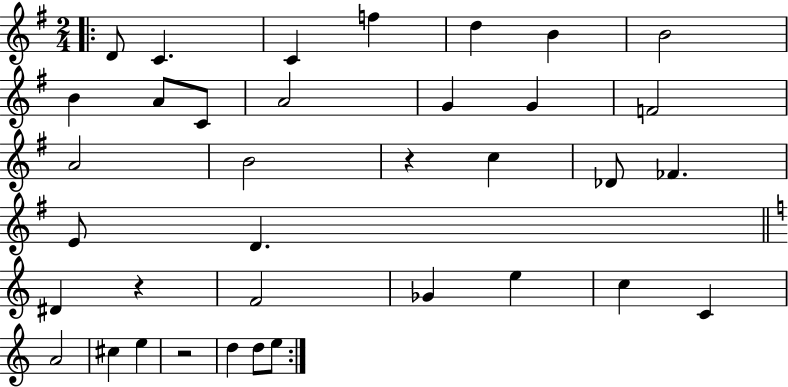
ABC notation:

X:1
T:
M:2/4
L:1/8
K:G
|: D C3 | C2 =f2 | d2 B2 | B4 |
B2 A C | A4 | G2 G2 | =F4 |
A4 | B4 | z2 c2 | _D _F3 |
E D3 ||
K:C
^D2 z2 | F4 | _G2 e2 | c2 C2 |
A4 | ^c2 e2 | z4 | d2 d e :|